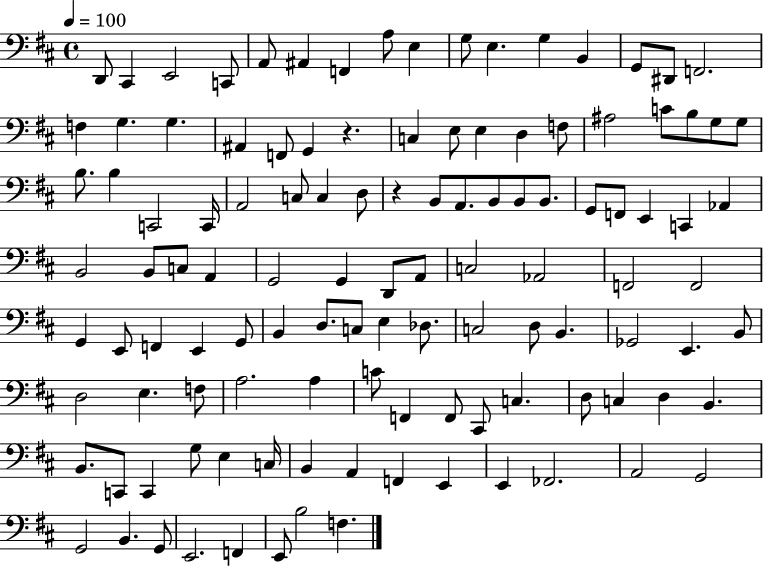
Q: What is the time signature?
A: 4/4